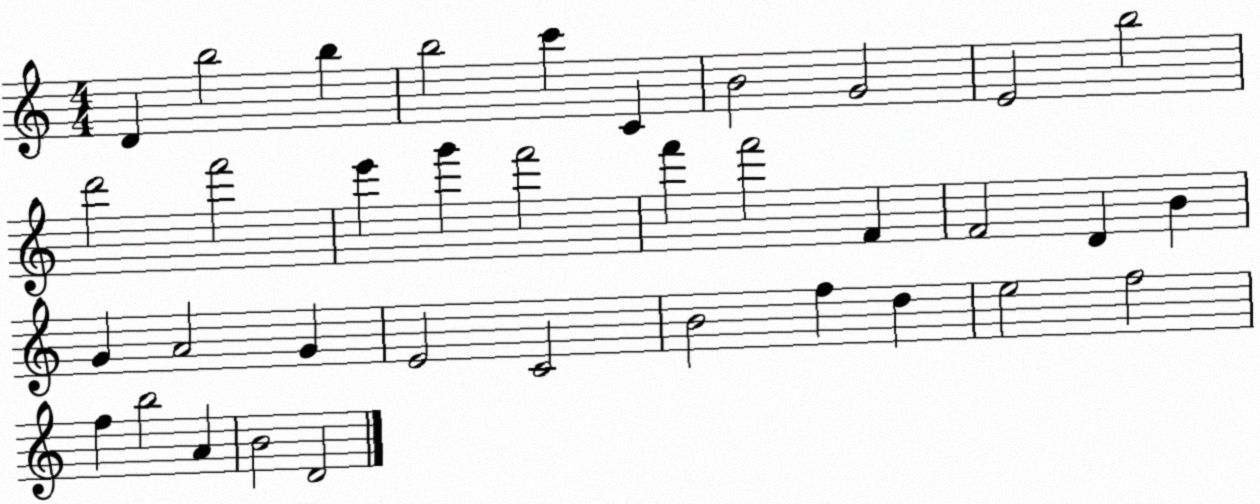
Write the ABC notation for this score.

X:1
T:
M:4/4
L:1/8
K:C
D2 b4 b2 | b4 c'2 C2 | B4 G4 | E4 b4 |
d'4 f'4 | e'2 g'2 f'4 | f'2 f'4 F2 | F4 D2 B2 |
G2 A4 G2 | E4 C4 | B4 f2 d2 | e4 f4 |
f2 b4 A2 | B4 D4 |]